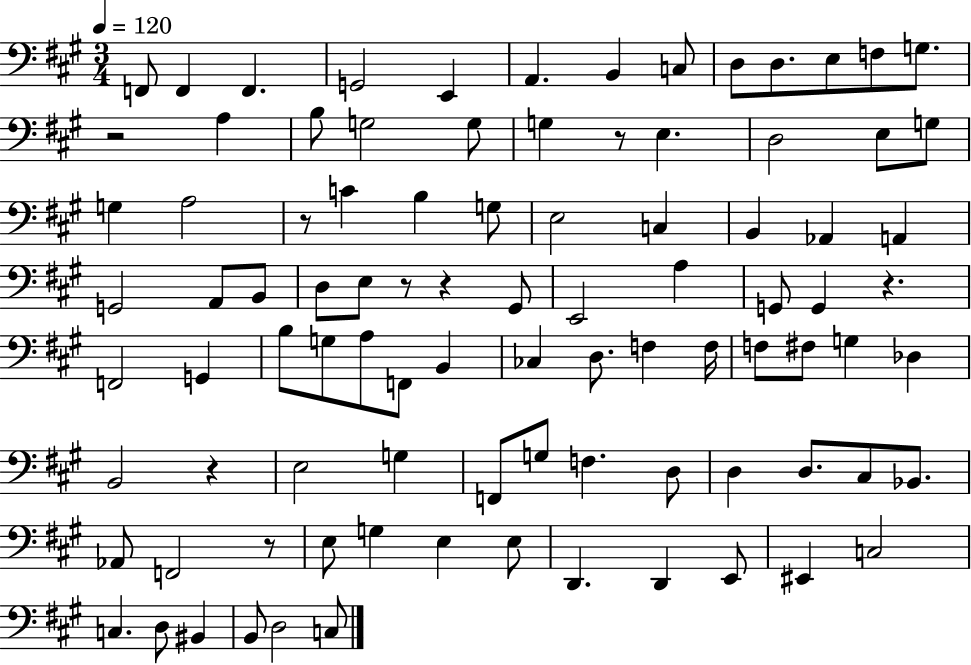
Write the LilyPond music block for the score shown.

{
  \clef bass
  \numericTimeSignature
  \time 3/4
  \key a \major
  \tempo 4 = 120
  f,8 f,4 f,4. | g,2 e,4 | a,4. b,4 c8 | d8 d8. e8 f8 g8. | \break r2 a4 | b8 g2 g8 | g4 r8 e4. | d2 e8 g8 | \break g4 a2 | r8 c'4 b4 g8 | e2 c4 | b,4 aes,4 a,4 | \break g,2 a,8 b,8 | d8 e8 r8 r4 gis,8 | e,2 a4 | g,8 g,4 r4. | \break f,2 g,4 | b8 g8 a8 f,8 b,4 | ces4 d8. f4 f16 | f8 fis8 g4 des4 | \break b,2 r4 | e2 g4 | f,8 g8 f4. d8 | d4 d8. cis8 bes,8. | \break aes,8 f,2 r8 | e8 g4 e4 e8 | d,4. d,4 e,8 | eis,4 c2 | \break c4. d8 bis,4 | b,8 d2 c8 | \bar "|."
}